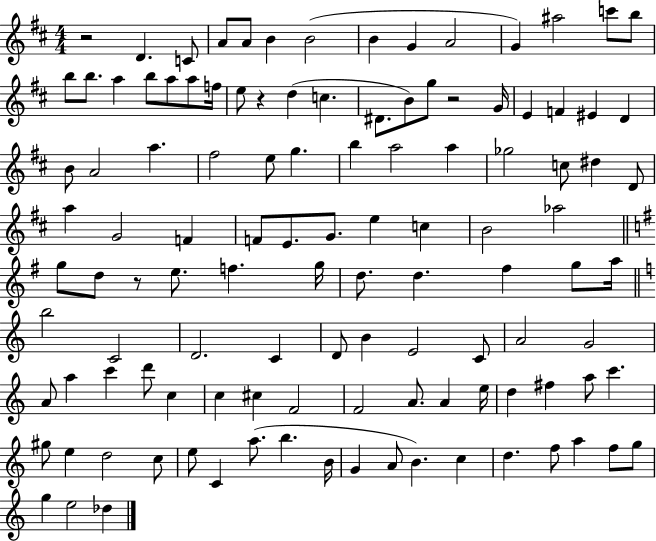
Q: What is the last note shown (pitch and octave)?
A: Db5